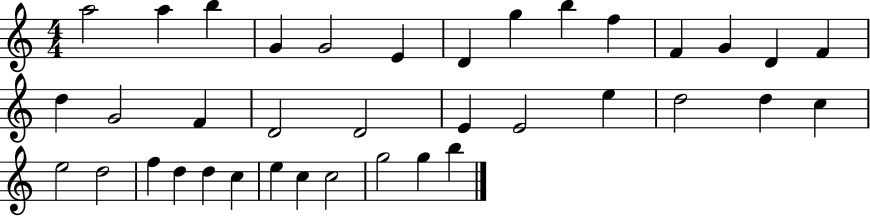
{
  \clef treble
  \numericTimeSignature
  \time 4/4
  \key c \major
  a''2 a''4 b''4 | g'4 g'2 e'4 | d'4 g''4 b''4 f''4 | f'4 g'4 d'4 f'4 | \break d''4 g'2 f'4 | d'2 d'2 | e'4 e'2 e''4 | d''2 d''4 c''4 | \break e''2 d''2 | f''4 d''4 d''4 c''4 | e''4 c''4 c''2 | g''2 g''4 b''4 | \break \bar "|."
}